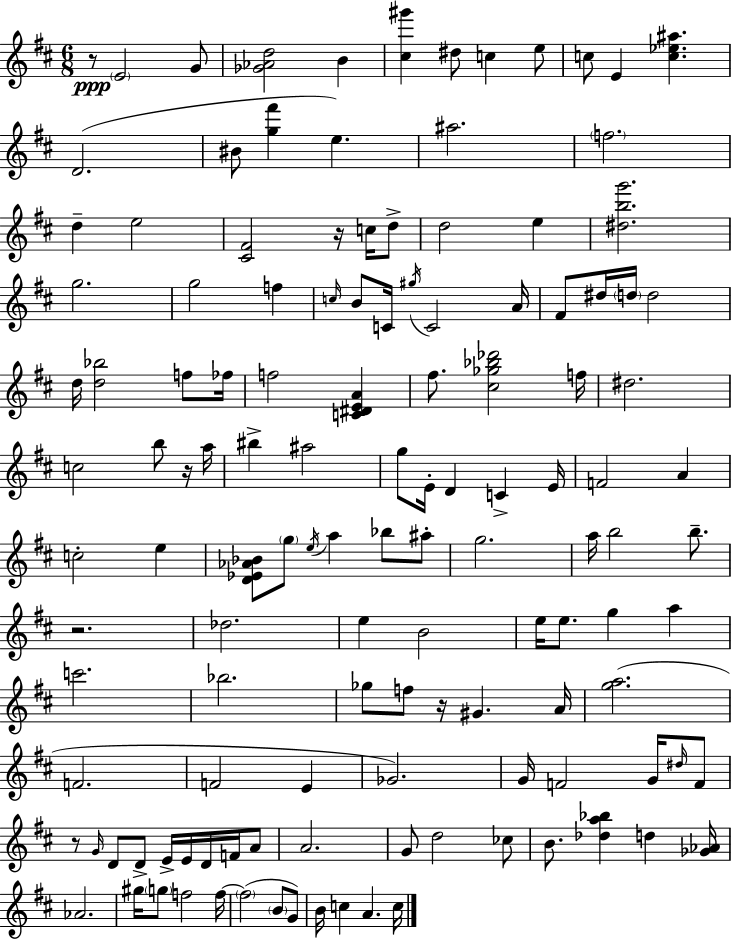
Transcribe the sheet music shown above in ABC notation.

X:1
T:
M:6/8
L:1/8
K:D
!ppp!z E4 G | [_G_Ad]4 B2 | [c^g']2 ^d =c2 e | =c E2 [=c_e^a]3 |
(D6 | ^B [gf']2 e3) | ^a6 | =f6 |
!tenuto!d2 e4 | [CF]4 z/2 =c/2 !accent!d | d4 e2 | [^dbg']6 |
g6 | g4 =f2 | {=c/2} B =C/2 {/^g/2} =C4 A/2 | F ^d/2 =d/2 =d4 |
d/2 [d_b]4 =f _f/2 | =f4 [=C^DEA]2 | f3/2 [c_g_b_d']4 =f/2 | ^d6 |
=c4 b z/2 a/2 | !accent!^b2 ^a4 | g .E/2 D2 !accent!=C2 E/2 | =F4 A2 |
.=c4 e2 | [D_E_A_B] g {/=e/2} =a2 _b .^a | g6 | a/2 b4 !tenuto!b3/2 |
z6 | _d6 | e2 B4 | e/2 e3/2 g2 a2 |
=c'6 | _b6 | _g =f z/2 ^G3 A/2 | ([ga]6 |
=F6 | =F4 E2 | _G6) | G/2 =F4 G/2 {^d/2} =F |
z {G/2} D !accent!D !accent!E/2 E/2 D/2 =F/2 A | A6 | G d4 _c | B3/2 [_da_b]2 =d2 [_G_A]/2 |
_A6 | ^g/2 =g =f4 =f/2- | (=f4 B G) | B/2 =c2 A3 =c/2 |]